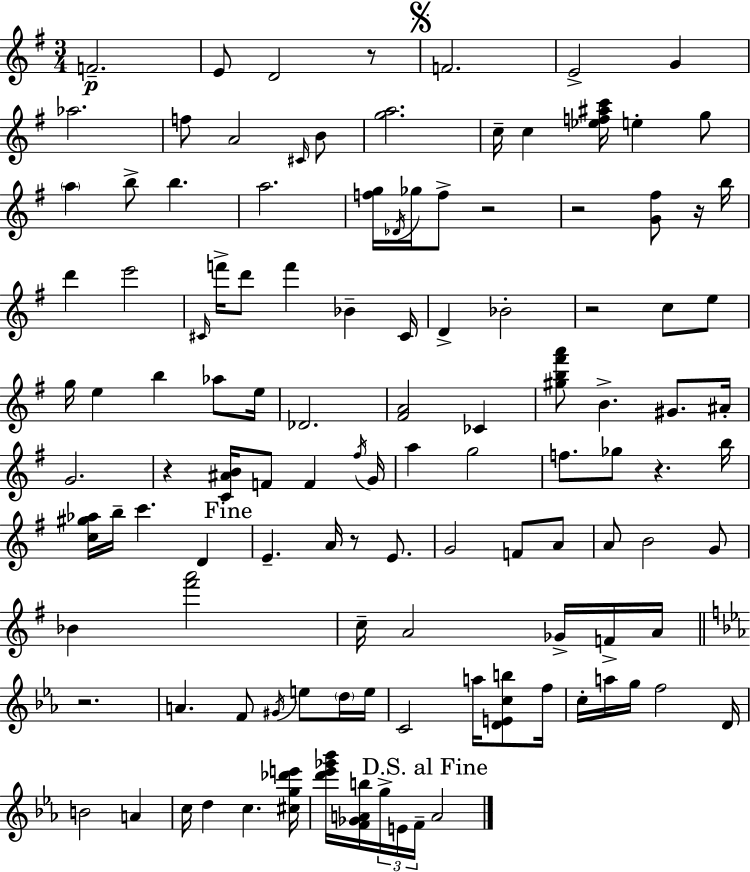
X:1
T:
M:3/4
L:1/8
K:G
!p!!tenuto!=F6 | E D4 z !segno!| =F6 | !accent!E4 G2 |
_a6 | =f A4 {^C/2} B | [ga]6 | !tenuto!c/2 c2 [_e=f^ac']/2 .=e2 g |
a2 !accent!b b3 | a6 | [=fg]/2 {/_D/2} _g/2 !accent!=f z4 | z4 [Gf] z/2 b/2 |
d'2 e'4 | {^C/2} !accent!=f'/2 d' =f'2 !tenuto!_B2 ^C/2 | !accent!D2 ._B4 | z4 c e |
g/2 e2 b2 _a e/2 | _D6 | [FA]4 _C2 | [^gbf'a'] !accent!B3 ^G3/2 .^A/2 |
G6 | z2 [C^AB]/2 =F =F2 {/^f/2} G/2 | a2 g4 | =f3/2 _g z3 b/2 |
[c^g_a]/2 !tenuto!b/2 c'3 D2 "^Fine"| !tenuto!E3 A/2 z E3/2 | G4 =F A | A B4 G |
_B2 [f'a']4 | !tenuto!c/2 A4 !accent!_G/2 !accent!=F/2 A/2 ||
K:Eb
z6 | =A3 F {/^G/2} =e d/2 =e/2 | C4 =a/2 [D=Ec=b] f/2 | .c/2 =a/2 g/2 f4 D/2 |
=B4 =A2 | c/2 d2 c3 [^cg_d'=e']/2 | [d'e'_g'b']/2 [F_G=A=b]/2 (3!accent!=g/2 =E/2 !tenuto!F/2 =A4 "^D.S. al Fine"|]